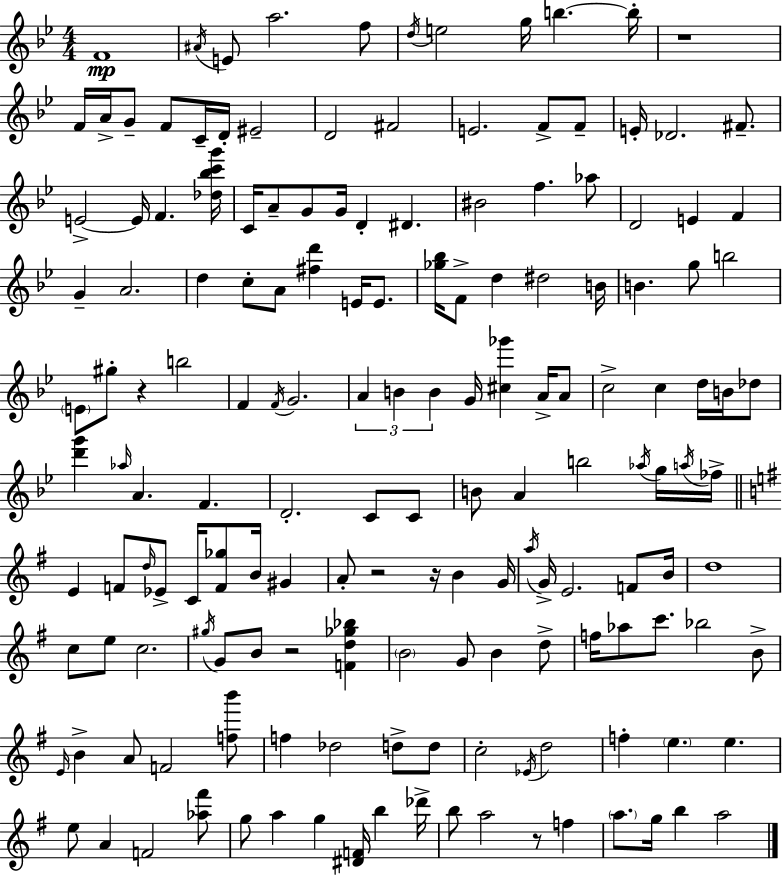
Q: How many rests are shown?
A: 6